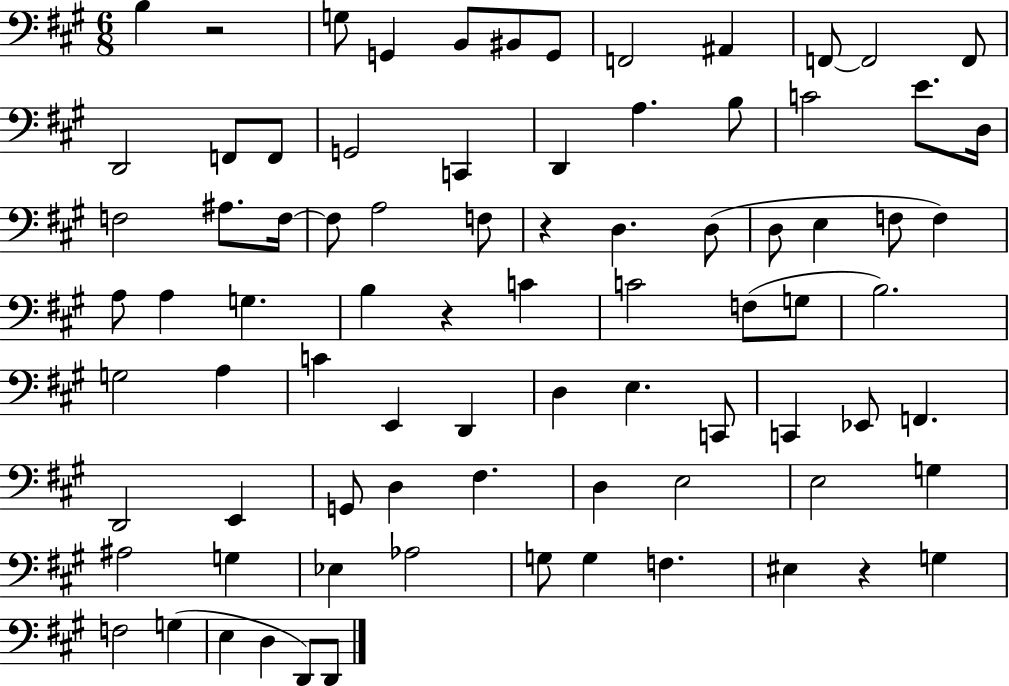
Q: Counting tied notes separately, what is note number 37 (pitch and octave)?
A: G3